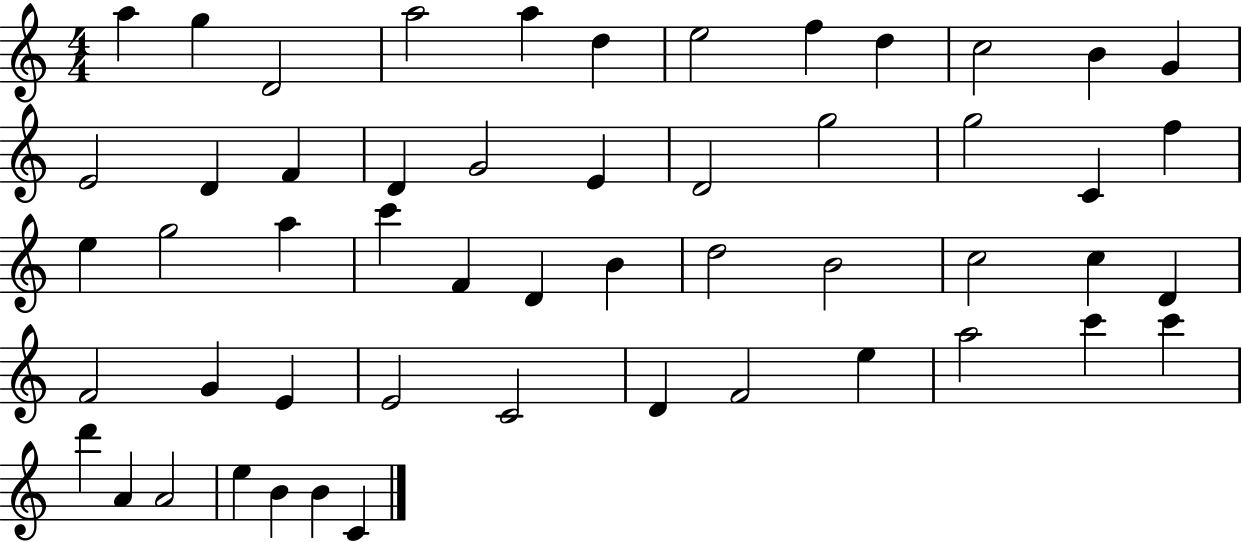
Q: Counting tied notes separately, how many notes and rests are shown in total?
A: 53